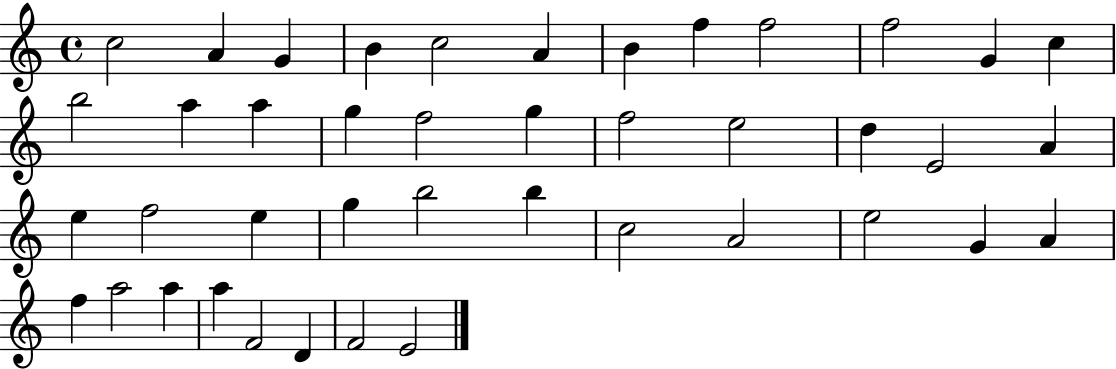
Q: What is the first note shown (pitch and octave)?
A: C5